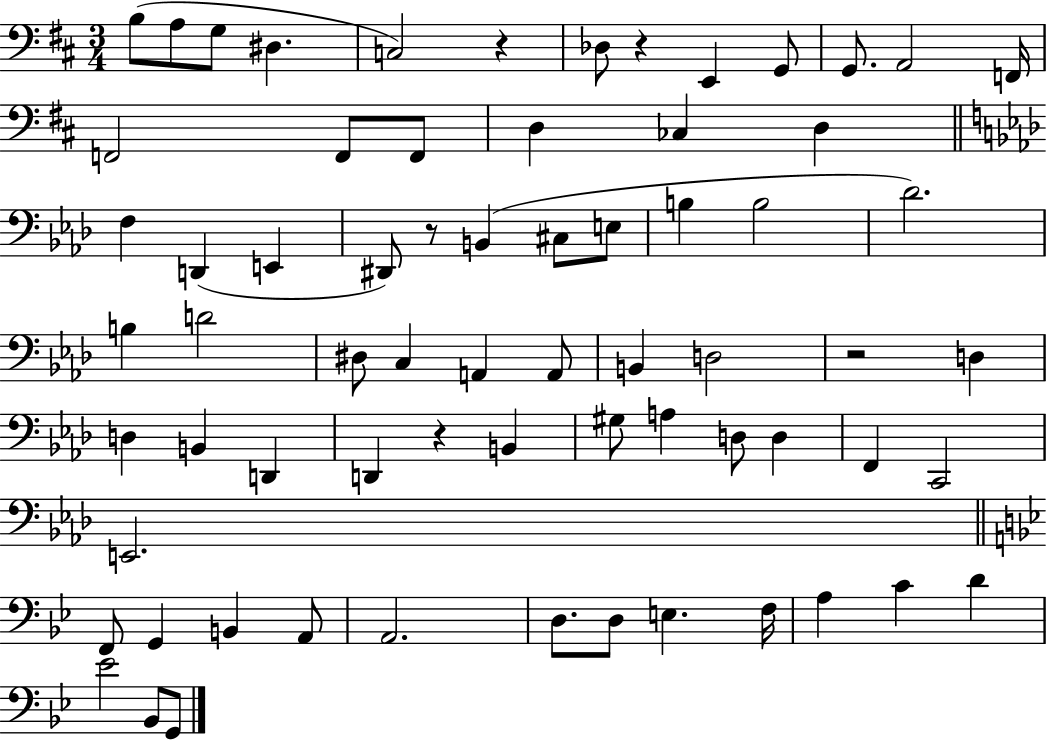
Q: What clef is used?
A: bass